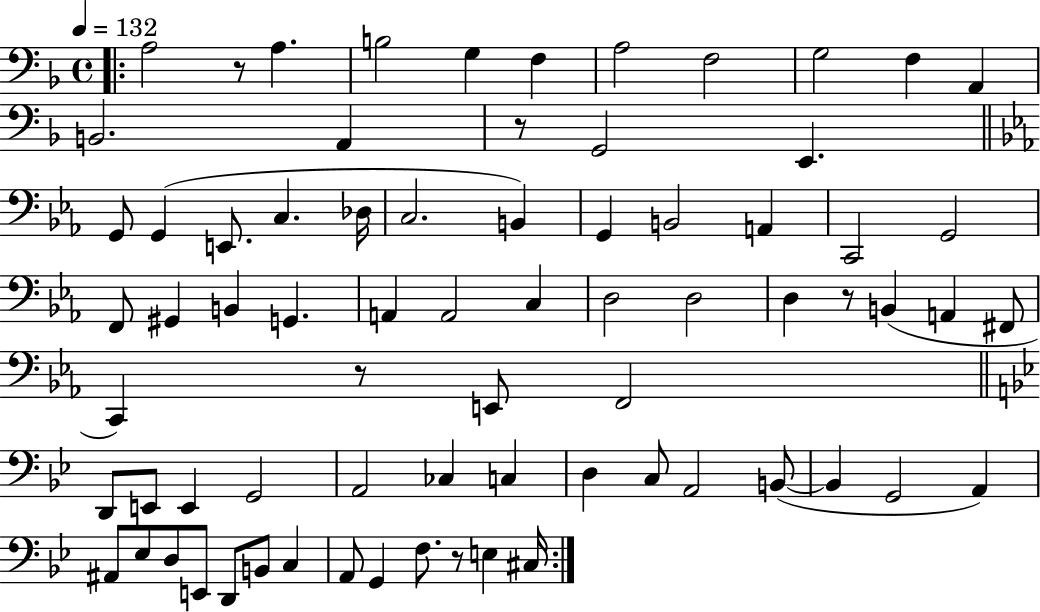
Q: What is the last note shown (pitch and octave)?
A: C#3